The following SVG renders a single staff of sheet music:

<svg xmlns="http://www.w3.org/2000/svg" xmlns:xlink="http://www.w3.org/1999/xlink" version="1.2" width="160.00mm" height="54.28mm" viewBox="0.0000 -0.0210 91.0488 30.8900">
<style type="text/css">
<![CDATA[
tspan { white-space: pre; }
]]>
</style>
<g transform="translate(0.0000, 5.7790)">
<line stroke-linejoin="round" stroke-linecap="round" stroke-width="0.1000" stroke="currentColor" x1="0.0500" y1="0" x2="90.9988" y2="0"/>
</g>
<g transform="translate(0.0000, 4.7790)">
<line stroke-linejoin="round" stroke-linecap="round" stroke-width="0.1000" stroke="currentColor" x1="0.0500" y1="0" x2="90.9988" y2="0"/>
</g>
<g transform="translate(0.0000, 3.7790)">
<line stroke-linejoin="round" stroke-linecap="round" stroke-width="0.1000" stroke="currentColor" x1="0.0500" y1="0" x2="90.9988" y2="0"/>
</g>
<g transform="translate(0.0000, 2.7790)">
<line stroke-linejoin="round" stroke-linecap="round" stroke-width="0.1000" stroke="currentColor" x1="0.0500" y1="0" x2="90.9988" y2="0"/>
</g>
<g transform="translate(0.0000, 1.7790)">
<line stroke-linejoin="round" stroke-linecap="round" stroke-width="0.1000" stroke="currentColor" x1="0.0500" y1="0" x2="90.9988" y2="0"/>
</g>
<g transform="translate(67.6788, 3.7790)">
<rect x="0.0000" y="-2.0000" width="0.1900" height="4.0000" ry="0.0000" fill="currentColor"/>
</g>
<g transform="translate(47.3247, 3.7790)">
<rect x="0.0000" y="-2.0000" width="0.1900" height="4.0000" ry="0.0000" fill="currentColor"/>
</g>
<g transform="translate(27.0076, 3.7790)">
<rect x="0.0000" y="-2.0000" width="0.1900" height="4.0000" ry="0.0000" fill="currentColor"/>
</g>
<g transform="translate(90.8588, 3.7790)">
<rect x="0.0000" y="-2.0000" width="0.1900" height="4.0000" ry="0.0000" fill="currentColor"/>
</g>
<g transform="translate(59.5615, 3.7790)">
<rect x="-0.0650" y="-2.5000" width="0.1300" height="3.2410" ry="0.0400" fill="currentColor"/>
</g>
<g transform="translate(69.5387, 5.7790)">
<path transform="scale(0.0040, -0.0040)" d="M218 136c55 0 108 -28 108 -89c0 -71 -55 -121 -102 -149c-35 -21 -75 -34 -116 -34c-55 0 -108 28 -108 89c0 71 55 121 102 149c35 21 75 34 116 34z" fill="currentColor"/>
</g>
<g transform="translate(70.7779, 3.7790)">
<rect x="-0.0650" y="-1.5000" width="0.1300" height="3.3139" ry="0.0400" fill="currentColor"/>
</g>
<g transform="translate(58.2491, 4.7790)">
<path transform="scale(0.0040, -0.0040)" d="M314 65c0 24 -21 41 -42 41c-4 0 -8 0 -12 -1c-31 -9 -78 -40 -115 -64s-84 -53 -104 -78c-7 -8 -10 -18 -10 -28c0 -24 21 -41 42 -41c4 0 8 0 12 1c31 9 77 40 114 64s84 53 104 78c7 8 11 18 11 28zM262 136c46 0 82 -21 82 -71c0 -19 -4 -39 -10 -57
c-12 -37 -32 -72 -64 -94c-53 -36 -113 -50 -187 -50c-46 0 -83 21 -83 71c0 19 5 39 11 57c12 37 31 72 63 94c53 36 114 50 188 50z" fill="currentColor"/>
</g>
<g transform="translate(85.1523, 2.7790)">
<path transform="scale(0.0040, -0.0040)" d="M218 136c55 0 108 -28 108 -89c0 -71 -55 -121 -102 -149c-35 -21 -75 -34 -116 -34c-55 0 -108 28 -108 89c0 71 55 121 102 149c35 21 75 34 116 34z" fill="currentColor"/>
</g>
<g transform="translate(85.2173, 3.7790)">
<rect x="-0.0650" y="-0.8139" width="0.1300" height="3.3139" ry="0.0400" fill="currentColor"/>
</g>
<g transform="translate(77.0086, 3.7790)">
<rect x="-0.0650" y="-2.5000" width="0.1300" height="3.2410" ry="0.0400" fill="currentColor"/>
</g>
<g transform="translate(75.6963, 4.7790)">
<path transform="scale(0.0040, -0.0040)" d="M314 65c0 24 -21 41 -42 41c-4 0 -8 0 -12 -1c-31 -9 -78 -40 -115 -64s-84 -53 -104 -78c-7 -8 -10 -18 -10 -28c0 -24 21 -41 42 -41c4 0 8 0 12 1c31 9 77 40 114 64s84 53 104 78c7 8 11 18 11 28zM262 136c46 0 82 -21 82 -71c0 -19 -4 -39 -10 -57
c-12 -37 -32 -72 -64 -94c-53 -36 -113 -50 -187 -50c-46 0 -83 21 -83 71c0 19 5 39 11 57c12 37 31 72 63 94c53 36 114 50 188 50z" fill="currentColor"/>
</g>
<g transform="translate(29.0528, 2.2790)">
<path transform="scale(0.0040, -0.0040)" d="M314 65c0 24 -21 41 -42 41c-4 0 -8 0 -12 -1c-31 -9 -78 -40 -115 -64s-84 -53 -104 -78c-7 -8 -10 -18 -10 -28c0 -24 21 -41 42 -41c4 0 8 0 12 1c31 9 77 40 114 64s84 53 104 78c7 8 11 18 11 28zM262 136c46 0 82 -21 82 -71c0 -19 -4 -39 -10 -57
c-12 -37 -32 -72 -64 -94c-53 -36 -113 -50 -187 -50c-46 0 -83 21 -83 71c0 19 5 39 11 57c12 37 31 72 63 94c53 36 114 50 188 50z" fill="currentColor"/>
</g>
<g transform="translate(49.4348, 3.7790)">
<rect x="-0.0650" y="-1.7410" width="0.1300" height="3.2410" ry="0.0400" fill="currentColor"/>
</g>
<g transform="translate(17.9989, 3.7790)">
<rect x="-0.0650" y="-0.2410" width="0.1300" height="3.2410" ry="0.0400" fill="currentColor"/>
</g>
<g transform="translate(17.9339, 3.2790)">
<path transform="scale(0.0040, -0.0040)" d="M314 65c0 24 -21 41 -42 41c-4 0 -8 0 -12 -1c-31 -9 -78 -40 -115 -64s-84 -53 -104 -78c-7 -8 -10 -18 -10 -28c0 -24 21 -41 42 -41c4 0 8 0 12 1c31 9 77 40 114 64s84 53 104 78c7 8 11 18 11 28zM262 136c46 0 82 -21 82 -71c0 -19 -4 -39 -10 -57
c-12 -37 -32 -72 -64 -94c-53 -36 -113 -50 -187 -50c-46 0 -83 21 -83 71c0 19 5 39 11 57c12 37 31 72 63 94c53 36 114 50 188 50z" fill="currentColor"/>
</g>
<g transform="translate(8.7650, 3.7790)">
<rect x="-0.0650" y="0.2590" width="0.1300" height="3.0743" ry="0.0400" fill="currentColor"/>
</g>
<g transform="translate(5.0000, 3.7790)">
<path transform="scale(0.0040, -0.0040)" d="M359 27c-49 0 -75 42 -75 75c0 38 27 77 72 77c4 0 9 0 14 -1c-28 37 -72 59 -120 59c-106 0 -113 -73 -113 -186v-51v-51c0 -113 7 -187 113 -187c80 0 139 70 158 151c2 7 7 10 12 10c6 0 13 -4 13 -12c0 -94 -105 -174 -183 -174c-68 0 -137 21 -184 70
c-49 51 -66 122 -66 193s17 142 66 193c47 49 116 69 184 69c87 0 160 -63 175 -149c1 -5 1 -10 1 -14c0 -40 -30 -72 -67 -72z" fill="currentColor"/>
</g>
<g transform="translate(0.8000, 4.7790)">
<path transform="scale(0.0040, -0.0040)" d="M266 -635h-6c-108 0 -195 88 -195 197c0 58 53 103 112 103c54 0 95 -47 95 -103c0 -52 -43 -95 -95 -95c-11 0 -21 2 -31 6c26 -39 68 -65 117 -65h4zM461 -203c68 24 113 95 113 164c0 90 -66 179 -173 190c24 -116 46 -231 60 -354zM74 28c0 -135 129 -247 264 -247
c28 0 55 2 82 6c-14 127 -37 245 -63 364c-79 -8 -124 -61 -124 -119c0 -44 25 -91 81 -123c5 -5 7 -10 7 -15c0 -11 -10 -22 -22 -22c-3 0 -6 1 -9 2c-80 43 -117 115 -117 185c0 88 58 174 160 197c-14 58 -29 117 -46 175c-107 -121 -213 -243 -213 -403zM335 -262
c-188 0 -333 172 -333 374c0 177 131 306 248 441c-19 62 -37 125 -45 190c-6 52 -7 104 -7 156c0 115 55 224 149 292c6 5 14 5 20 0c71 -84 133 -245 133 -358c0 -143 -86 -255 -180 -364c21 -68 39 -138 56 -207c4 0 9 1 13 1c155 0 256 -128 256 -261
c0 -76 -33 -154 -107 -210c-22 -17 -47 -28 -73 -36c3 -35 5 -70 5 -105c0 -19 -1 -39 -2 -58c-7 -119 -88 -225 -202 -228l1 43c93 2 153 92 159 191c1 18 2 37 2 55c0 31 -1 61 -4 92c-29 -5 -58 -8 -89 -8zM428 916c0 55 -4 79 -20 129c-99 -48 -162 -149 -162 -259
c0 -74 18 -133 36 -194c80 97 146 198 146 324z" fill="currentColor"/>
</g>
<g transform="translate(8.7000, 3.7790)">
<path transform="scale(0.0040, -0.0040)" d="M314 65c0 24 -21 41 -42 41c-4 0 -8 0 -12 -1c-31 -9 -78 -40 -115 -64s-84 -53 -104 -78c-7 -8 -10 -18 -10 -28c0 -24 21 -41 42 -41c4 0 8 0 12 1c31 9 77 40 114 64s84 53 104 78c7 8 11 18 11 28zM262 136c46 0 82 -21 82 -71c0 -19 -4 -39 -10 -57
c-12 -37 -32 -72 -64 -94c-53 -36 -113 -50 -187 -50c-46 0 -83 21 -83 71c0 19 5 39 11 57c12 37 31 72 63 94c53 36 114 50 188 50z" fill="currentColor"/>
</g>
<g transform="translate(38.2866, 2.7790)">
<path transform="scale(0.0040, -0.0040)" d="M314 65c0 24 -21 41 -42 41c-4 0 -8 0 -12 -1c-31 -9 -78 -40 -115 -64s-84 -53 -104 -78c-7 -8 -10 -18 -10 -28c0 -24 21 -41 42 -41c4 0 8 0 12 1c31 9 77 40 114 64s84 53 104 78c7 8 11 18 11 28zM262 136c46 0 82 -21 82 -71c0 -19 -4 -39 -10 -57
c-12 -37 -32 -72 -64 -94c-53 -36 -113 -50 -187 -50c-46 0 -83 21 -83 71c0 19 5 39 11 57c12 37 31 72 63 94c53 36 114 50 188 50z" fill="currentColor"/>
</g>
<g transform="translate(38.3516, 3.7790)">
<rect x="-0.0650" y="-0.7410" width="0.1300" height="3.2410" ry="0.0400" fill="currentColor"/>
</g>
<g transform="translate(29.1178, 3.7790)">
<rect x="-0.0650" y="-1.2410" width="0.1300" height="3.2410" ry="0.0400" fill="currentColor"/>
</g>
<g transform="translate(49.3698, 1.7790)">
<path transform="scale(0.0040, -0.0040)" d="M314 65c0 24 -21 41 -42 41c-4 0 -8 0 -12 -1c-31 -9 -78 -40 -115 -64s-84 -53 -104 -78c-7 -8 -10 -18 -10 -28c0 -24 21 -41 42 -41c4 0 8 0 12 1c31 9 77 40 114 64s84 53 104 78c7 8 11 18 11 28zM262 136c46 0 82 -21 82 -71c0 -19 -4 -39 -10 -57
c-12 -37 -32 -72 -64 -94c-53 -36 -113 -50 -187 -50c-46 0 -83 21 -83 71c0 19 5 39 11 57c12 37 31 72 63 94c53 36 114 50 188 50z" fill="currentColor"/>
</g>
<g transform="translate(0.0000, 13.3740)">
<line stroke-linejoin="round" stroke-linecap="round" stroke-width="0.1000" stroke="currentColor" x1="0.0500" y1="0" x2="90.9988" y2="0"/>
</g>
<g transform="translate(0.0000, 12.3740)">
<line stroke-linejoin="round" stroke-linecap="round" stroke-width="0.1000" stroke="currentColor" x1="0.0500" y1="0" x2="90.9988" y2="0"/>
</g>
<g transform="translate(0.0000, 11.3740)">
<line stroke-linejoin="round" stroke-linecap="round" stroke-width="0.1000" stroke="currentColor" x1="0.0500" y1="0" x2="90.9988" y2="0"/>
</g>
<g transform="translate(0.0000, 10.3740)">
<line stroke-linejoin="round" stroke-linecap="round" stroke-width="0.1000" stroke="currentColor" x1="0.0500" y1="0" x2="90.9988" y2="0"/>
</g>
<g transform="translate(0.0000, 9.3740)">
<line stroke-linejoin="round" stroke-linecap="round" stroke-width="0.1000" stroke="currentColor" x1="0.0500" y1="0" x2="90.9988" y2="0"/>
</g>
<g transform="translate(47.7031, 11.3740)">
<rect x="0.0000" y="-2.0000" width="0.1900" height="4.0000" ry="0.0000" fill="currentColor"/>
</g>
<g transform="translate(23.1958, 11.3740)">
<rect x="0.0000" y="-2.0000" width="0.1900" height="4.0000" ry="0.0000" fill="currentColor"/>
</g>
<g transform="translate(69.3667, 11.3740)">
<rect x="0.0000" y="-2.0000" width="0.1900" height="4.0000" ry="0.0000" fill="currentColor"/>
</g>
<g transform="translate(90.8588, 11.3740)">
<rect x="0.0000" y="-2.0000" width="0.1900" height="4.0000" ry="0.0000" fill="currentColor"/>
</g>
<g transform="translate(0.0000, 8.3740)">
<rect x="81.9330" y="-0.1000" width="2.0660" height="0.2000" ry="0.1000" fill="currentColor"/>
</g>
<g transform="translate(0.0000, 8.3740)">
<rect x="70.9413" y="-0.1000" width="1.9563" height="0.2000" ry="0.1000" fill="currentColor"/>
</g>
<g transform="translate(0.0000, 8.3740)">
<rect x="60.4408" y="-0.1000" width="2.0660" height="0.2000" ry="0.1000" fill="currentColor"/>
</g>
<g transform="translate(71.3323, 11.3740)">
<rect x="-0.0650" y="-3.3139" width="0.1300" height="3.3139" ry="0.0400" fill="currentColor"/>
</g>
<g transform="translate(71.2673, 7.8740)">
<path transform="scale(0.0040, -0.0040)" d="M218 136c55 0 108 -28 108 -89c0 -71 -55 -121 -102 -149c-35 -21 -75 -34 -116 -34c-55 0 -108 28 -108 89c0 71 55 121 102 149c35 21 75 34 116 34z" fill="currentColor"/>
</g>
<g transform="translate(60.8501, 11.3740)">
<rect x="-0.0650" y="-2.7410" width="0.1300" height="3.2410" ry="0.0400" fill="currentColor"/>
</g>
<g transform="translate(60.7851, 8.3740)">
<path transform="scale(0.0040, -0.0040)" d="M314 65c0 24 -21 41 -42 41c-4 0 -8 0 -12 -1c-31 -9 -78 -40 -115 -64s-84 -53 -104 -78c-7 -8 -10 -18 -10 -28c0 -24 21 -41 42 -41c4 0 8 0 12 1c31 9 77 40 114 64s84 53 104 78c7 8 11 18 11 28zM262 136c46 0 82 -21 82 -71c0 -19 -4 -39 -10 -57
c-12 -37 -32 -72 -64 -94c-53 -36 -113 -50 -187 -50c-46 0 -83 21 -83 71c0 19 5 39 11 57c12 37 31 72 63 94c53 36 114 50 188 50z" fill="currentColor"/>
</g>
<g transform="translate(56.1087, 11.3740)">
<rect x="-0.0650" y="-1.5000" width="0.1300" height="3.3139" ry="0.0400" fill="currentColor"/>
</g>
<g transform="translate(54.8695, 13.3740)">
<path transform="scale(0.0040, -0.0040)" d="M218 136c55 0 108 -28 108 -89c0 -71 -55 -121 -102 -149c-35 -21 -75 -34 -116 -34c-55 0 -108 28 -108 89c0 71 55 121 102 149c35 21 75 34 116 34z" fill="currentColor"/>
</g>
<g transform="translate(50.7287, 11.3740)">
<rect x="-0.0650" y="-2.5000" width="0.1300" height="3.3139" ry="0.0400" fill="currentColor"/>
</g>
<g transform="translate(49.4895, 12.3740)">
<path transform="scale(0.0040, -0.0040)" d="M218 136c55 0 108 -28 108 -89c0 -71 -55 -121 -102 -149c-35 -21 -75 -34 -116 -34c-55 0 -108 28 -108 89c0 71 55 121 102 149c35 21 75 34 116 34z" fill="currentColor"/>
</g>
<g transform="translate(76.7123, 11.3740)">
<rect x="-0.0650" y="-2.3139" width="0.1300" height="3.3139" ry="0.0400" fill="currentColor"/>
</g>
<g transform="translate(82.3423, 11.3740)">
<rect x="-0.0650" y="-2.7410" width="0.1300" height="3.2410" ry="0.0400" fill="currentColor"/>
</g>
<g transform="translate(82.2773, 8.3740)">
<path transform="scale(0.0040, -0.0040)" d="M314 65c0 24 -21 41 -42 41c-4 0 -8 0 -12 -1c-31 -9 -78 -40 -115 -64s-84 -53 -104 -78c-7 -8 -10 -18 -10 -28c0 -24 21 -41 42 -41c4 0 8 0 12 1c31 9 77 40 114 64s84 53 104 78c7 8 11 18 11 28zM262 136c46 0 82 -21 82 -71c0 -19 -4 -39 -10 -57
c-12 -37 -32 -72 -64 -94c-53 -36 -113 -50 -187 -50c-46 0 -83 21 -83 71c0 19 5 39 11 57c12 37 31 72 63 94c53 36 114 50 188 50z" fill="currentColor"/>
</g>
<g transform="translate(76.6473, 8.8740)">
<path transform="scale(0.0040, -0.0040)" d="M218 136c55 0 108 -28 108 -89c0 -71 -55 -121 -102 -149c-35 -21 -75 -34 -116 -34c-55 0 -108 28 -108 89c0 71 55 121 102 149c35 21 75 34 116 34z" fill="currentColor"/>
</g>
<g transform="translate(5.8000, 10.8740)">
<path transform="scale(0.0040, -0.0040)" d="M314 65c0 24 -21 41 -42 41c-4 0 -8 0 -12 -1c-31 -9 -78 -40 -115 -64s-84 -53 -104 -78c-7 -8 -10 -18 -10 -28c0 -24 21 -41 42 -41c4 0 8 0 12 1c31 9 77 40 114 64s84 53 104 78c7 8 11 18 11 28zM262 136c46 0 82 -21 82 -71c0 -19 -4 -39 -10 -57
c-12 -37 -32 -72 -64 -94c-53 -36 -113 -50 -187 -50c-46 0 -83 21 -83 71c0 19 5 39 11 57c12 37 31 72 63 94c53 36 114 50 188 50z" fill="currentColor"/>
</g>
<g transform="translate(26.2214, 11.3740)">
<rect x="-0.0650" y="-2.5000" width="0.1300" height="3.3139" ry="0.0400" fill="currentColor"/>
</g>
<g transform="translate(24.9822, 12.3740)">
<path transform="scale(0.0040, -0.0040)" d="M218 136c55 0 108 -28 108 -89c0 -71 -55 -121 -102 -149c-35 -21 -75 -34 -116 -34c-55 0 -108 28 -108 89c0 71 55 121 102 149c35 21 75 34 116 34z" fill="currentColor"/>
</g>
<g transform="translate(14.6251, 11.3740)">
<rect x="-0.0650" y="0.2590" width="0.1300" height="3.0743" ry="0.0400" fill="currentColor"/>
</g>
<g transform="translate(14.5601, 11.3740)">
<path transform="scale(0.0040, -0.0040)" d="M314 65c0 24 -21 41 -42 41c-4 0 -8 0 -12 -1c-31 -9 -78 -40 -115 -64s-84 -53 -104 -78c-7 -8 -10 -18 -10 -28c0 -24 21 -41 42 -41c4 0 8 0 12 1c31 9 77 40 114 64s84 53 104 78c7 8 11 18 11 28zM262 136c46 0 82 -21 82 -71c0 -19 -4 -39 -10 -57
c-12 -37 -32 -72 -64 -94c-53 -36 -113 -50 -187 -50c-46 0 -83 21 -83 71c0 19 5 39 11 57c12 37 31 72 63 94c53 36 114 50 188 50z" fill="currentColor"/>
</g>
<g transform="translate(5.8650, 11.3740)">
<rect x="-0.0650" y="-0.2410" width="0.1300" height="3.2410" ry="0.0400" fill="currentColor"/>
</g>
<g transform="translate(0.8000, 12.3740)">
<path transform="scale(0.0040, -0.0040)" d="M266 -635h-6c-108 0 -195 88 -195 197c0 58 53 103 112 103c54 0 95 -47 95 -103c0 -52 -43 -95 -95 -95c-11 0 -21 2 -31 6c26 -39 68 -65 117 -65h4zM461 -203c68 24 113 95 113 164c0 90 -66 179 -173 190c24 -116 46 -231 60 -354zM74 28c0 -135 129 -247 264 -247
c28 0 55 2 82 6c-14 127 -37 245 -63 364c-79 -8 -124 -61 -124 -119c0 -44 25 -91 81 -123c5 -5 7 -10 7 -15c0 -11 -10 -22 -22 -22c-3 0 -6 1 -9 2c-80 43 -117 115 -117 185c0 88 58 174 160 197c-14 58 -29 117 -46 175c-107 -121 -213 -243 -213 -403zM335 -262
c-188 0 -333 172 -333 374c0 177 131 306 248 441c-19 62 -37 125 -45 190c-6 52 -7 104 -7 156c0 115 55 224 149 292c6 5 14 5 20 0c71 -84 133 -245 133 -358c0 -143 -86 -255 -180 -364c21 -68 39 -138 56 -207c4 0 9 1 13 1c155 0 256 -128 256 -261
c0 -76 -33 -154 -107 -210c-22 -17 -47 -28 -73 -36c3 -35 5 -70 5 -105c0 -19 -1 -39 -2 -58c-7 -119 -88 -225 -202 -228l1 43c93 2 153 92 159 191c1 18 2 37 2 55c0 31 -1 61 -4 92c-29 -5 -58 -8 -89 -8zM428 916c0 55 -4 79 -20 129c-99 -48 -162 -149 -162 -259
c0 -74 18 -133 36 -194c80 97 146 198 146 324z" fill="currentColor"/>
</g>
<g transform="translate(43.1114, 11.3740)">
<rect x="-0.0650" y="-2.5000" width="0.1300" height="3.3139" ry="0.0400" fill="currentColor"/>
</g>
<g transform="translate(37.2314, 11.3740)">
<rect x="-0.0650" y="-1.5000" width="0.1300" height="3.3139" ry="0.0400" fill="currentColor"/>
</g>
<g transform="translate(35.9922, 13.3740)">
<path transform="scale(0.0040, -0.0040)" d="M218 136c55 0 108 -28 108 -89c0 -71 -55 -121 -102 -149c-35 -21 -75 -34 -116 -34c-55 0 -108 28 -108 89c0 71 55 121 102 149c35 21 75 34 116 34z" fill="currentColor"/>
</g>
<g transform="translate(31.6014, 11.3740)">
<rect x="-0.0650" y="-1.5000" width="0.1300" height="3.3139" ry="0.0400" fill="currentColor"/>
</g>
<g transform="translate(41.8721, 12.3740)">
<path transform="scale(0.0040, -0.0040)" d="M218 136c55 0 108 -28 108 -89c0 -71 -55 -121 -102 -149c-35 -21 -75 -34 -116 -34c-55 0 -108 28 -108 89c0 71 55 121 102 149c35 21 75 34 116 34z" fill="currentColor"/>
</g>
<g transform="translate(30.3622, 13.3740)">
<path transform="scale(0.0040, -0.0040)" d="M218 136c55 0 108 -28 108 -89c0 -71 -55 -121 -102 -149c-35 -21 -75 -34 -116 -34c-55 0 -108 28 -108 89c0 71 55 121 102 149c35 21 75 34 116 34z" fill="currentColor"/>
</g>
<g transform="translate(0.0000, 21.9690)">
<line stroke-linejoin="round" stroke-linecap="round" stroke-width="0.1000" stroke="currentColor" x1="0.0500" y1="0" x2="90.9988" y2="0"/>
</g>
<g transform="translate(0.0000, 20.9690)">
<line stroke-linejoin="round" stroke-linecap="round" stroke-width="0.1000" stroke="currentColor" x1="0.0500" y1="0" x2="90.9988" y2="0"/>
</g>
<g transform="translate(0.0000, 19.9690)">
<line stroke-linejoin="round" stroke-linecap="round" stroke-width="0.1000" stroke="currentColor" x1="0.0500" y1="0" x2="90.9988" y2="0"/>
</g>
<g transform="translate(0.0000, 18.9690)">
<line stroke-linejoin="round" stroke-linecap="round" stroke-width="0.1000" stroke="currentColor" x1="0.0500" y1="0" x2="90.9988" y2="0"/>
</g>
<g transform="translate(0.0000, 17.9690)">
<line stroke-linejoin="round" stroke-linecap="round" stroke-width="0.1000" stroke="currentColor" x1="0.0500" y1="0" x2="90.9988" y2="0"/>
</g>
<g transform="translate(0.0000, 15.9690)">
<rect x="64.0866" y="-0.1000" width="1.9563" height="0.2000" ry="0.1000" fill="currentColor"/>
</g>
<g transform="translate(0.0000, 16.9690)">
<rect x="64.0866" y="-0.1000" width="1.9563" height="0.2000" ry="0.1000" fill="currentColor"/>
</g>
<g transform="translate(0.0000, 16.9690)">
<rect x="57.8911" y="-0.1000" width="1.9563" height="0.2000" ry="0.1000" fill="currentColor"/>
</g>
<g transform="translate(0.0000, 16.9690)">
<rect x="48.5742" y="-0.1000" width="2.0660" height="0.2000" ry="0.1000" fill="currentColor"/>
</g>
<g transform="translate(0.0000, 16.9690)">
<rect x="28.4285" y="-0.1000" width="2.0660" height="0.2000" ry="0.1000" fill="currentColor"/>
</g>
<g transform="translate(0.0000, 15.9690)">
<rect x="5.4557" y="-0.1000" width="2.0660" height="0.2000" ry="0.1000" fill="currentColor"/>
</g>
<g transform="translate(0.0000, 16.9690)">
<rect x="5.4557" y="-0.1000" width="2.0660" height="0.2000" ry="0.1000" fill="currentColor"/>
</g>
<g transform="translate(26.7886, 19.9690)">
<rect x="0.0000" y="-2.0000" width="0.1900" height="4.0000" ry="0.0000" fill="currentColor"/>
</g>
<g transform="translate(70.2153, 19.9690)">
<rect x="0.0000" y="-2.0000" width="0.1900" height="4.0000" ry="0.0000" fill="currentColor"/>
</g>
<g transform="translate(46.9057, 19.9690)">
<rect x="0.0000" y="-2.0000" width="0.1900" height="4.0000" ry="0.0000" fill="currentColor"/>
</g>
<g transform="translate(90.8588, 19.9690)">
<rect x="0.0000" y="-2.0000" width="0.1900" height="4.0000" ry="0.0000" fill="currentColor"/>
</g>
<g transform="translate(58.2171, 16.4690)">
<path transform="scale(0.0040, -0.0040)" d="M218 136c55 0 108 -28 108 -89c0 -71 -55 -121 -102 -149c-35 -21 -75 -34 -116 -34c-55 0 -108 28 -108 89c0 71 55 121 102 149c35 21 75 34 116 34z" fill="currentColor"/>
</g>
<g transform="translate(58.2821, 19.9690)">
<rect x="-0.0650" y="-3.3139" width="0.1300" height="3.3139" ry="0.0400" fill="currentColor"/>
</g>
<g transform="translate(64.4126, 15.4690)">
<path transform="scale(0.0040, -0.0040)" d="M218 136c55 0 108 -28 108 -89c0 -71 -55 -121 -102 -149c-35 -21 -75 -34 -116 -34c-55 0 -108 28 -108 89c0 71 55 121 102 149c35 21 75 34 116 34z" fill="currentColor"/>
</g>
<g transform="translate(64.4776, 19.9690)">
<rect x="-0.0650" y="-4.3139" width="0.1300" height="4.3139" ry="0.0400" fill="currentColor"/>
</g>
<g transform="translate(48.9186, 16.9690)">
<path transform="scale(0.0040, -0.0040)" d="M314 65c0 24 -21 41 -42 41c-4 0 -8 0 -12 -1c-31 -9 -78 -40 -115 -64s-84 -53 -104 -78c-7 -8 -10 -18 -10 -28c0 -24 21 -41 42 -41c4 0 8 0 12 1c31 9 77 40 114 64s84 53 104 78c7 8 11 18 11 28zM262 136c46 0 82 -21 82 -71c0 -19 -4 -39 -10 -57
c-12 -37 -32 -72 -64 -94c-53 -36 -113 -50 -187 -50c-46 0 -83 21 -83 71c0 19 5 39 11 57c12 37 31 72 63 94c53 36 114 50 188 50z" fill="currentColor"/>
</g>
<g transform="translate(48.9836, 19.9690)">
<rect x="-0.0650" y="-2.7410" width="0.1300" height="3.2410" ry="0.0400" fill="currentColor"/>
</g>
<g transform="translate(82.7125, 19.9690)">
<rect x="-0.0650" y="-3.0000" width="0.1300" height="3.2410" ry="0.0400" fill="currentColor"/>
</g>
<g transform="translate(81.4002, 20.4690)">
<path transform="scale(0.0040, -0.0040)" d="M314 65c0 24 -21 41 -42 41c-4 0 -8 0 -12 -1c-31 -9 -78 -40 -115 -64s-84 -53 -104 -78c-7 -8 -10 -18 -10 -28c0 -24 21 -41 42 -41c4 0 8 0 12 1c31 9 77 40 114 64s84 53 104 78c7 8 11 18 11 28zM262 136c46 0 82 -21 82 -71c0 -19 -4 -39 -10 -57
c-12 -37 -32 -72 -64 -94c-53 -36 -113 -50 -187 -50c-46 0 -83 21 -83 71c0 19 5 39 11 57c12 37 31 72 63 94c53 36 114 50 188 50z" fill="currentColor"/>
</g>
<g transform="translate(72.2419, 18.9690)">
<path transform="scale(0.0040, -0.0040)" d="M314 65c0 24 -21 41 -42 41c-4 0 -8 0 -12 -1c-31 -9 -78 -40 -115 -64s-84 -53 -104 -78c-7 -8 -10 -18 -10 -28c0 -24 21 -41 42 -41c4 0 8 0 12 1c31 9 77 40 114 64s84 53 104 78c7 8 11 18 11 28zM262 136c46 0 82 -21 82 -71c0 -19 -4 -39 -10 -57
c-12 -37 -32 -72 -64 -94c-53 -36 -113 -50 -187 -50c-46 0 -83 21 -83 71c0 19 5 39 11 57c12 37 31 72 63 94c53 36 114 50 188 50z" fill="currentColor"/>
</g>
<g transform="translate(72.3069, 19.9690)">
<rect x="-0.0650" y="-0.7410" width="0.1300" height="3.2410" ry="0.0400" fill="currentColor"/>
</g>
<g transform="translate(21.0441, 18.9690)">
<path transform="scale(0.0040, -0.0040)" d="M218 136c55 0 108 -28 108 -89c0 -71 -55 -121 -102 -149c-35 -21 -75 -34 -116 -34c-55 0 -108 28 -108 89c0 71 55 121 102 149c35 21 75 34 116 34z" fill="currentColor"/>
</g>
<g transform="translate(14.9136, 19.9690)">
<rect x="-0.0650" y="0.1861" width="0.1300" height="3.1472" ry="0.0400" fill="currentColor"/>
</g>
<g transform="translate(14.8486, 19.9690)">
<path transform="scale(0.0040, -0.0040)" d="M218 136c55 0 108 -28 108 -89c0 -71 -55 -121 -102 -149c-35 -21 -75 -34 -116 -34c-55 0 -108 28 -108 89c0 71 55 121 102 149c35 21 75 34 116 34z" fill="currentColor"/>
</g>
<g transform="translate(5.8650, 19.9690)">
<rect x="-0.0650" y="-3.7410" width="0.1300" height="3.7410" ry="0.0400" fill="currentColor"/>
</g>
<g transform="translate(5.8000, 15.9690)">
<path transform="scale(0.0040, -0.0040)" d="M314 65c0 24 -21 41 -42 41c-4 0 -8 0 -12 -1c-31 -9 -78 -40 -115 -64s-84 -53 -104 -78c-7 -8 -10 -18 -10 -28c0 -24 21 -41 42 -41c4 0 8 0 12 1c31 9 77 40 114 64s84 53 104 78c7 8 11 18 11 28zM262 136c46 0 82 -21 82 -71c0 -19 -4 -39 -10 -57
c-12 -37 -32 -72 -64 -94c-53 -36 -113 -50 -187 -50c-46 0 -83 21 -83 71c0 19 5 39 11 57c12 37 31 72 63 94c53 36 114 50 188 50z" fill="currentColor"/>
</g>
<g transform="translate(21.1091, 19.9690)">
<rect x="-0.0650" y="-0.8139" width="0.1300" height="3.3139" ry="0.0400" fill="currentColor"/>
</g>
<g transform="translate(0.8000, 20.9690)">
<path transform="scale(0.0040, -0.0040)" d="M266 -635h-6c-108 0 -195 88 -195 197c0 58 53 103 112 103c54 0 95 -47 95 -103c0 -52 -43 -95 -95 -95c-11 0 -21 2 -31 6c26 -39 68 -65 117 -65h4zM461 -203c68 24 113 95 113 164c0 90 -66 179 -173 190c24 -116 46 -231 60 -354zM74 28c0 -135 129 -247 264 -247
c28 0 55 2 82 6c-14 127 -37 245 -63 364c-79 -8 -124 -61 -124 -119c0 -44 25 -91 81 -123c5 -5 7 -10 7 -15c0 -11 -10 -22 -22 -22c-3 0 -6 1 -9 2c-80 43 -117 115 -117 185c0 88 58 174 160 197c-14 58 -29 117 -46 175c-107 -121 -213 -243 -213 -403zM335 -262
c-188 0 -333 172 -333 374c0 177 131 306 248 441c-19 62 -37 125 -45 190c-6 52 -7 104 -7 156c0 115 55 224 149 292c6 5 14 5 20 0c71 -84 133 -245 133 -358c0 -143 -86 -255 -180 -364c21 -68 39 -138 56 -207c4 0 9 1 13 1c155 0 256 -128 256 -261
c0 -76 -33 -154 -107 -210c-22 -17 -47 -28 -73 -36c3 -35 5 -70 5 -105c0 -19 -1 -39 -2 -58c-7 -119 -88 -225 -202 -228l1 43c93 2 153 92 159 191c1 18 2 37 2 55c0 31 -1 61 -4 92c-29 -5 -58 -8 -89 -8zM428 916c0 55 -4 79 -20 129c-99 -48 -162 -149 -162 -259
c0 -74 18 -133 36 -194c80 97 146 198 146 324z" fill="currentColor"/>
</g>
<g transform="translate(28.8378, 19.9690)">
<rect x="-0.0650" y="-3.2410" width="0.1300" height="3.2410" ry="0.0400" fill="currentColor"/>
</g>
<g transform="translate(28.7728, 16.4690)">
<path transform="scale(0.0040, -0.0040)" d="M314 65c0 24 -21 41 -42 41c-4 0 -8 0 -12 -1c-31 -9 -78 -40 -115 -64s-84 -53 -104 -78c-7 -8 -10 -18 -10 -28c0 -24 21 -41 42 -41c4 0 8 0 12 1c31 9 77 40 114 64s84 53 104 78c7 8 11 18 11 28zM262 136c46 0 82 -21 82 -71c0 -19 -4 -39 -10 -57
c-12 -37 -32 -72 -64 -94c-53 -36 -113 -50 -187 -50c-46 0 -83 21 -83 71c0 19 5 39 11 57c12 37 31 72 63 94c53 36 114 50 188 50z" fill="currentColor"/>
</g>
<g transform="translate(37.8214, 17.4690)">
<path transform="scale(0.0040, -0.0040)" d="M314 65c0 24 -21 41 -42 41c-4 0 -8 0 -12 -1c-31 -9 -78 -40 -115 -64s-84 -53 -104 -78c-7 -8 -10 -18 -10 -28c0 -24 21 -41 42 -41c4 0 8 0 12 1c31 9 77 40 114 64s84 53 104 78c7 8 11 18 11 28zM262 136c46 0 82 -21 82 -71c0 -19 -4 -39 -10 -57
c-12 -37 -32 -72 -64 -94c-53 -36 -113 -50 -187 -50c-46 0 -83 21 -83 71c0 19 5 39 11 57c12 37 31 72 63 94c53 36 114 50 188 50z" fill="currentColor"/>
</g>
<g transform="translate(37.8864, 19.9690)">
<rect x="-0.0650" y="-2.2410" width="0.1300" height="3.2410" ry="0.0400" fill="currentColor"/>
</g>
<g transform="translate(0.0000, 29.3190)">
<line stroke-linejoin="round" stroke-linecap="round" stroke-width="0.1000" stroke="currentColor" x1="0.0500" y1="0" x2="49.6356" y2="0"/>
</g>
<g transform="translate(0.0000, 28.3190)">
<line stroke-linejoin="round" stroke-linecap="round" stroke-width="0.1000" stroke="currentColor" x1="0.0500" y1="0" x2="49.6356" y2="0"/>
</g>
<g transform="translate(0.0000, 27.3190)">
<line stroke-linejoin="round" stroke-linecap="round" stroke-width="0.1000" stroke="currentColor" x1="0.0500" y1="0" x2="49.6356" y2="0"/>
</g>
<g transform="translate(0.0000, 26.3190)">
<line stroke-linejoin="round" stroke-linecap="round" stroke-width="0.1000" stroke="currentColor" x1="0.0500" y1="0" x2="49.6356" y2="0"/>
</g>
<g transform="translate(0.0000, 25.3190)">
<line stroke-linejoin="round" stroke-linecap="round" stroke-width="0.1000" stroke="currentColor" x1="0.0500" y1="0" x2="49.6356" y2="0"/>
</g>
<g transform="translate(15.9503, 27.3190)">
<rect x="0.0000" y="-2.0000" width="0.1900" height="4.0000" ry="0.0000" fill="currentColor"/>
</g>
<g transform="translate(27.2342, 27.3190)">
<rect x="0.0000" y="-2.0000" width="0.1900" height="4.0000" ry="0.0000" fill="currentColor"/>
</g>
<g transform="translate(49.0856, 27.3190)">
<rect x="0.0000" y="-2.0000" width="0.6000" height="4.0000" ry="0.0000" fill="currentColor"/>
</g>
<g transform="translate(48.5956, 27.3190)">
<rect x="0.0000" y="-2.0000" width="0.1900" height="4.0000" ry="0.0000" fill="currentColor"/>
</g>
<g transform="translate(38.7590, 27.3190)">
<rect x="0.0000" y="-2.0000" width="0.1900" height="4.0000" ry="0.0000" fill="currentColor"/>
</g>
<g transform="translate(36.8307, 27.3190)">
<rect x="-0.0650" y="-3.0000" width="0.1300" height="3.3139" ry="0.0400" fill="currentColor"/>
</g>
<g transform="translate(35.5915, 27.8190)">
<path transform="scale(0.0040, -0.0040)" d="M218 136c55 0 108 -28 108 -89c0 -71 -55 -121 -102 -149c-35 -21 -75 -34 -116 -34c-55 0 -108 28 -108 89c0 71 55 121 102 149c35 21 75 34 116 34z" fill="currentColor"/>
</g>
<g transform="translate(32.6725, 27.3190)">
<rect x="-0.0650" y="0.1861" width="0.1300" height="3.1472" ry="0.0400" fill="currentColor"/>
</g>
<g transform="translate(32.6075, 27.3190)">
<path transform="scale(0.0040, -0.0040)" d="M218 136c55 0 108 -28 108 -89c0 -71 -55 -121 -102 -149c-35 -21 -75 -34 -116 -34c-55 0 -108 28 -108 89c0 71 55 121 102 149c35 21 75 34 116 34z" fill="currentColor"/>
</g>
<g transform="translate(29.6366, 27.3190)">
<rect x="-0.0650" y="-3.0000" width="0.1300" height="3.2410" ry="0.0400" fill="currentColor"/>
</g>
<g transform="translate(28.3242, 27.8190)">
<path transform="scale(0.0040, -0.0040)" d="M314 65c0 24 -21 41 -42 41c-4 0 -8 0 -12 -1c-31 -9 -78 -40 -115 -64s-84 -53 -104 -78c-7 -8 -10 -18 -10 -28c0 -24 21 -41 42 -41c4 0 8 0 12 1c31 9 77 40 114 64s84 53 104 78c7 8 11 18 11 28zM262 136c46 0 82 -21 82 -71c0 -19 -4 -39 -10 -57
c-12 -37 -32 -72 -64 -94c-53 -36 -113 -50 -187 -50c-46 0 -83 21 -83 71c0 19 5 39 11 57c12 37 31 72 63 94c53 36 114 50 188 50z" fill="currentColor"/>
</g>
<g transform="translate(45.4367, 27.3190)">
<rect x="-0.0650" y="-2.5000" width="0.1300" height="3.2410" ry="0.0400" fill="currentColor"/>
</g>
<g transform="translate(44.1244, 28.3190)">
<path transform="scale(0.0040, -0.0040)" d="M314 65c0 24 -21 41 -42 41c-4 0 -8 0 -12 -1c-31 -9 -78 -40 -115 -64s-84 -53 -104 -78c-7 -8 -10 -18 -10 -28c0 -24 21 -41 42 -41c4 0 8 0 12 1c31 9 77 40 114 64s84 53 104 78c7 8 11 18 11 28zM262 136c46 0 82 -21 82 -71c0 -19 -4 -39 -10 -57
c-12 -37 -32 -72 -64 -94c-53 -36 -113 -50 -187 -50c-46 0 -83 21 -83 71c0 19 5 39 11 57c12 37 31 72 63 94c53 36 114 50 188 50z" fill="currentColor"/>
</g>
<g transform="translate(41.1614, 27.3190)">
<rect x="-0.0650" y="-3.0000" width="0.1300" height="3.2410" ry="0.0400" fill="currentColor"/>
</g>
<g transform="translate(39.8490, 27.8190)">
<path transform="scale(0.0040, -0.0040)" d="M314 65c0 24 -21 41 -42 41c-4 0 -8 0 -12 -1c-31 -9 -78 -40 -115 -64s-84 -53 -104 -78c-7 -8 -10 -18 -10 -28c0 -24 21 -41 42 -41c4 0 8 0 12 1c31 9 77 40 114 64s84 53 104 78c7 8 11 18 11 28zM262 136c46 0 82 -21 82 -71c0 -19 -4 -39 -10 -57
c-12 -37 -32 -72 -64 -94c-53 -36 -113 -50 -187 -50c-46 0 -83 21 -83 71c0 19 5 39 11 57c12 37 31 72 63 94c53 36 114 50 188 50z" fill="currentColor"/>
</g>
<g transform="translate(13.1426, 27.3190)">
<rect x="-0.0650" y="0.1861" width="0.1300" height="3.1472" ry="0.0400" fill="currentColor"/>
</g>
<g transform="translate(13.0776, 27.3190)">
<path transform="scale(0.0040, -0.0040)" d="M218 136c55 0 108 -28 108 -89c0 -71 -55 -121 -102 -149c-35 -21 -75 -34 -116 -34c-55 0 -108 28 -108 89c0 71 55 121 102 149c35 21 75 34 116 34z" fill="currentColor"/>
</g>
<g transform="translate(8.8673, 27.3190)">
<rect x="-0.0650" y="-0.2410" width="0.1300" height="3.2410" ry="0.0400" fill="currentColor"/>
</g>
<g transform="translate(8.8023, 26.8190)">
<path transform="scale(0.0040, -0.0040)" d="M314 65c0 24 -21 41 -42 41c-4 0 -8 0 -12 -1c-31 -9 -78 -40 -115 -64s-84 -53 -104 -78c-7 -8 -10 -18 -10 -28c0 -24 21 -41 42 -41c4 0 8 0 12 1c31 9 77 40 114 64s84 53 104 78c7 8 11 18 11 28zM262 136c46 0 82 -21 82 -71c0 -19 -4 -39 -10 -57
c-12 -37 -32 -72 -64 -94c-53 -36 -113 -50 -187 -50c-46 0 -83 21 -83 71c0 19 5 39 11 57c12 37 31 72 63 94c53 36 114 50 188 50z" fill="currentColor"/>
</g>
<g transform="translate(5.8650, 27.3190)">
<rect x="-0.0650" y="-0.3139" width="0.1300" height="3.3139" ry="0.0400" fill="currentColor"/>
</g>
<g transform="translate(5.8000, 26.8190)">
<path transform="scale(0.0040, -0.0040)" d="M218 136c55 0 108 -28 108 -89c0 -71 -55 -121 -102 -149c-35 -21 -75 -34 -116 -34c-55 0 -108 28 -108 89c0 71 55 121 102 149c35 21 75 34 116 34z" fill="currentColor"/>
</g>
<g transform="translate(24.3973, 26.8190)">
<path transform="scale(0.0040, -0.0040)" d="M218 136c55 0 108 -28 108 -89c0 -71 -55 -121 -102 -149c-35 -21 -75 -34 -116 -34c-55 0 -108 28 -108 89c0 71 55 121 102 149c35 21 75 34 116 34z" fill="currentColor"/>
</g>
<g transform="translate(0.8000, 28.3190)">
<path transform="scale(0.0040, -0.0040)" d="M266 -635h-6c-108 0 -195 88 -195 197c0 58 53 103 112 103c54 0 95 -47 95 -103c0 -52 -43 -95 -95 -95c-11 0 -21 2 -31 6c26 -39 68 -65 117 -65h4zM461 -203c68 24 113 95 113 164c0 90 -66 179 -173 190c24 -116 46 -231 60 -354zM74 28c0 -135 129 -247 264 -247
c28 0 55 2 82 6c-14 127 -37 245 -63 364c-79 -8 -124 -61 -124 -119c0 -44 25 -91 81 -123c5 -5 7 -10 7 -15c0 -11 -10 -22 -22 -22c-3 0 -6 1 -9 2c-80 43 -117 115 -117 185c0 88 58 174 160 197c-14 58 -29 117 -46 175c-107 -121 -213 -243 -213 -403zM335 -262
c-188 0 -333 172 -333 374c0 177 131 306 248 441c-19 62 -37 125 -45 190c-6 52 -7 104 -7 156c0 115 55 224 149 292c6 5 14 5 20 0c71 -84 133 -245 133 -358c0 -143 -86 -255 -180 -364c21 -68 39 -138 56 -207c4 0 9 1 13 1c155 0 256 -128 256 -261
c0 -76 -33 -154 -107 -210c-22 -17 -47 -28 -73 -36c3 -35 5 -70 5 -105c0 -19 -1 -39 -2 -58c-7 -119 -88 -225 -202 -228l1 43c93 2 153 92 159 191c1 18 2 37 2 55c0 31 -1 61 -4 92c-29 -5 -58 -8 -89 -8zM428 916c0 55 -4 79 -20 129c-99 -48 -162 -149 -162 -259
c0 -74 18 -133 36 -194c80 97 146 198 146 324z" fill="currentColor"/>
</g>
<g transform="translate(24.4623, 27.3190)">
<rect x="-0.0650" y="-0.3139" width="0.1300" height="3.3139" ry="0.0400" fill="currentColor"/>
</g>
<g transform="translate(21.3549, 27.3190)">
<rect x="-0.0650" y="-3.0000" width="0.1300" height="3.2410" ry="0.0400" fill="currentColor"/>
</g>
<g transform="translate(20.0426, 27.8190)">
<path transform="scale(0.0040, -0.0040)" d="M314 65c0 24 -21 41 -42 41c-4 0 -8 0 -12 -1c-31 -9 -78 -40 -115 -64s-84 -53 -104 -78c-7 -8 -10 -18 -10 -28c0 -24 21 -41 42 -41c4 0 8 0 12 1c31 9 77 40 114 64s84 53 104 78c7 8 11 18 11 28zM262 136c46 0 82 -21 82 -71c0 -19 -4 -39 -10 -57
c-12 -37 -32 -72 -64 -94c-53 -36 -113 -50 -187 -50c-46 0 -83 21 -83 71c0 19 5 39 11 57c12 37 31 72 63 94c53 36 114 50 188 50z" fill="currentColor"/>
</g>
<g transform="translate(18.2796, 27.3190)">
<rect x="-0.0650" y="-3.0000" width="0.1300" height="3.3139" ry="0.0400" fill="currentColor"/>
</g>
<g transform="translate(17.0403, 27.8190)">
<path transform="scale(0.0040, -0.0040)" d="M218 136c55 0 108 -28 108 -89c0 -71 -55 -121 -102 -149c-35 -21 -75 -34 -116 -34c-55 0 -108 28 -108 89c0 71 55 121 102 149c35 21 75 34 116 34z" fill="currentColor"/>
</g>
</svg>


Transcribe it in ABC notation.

X:1
T:
M:C
L:1/8
K:C
B4 c4 | e4 d4 | f4 G4 | E2 G4 d2 |
c4 B4 | G2 E2 E2 G2 | G2 E2 a4 | b2 g2 a4 |
c'4 B2 d2 | b4 g4 | a4 b2 d'2 | d4 A4 |
c2 c4 B2 | A2 A4 c2 | A4 B2 A2 | A4 G4 |]